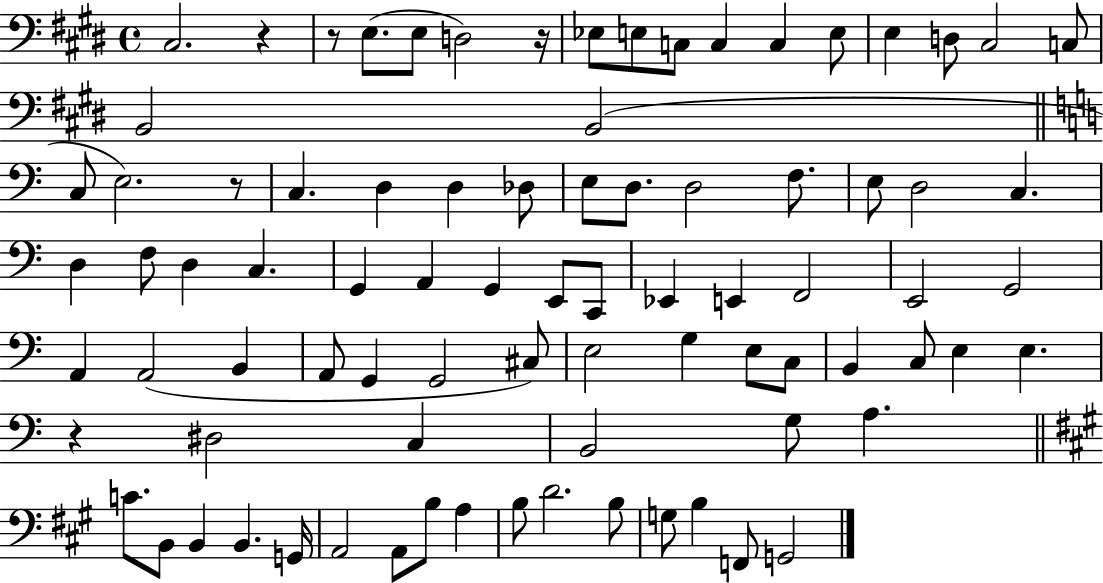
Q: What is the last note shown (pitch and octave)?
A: G2